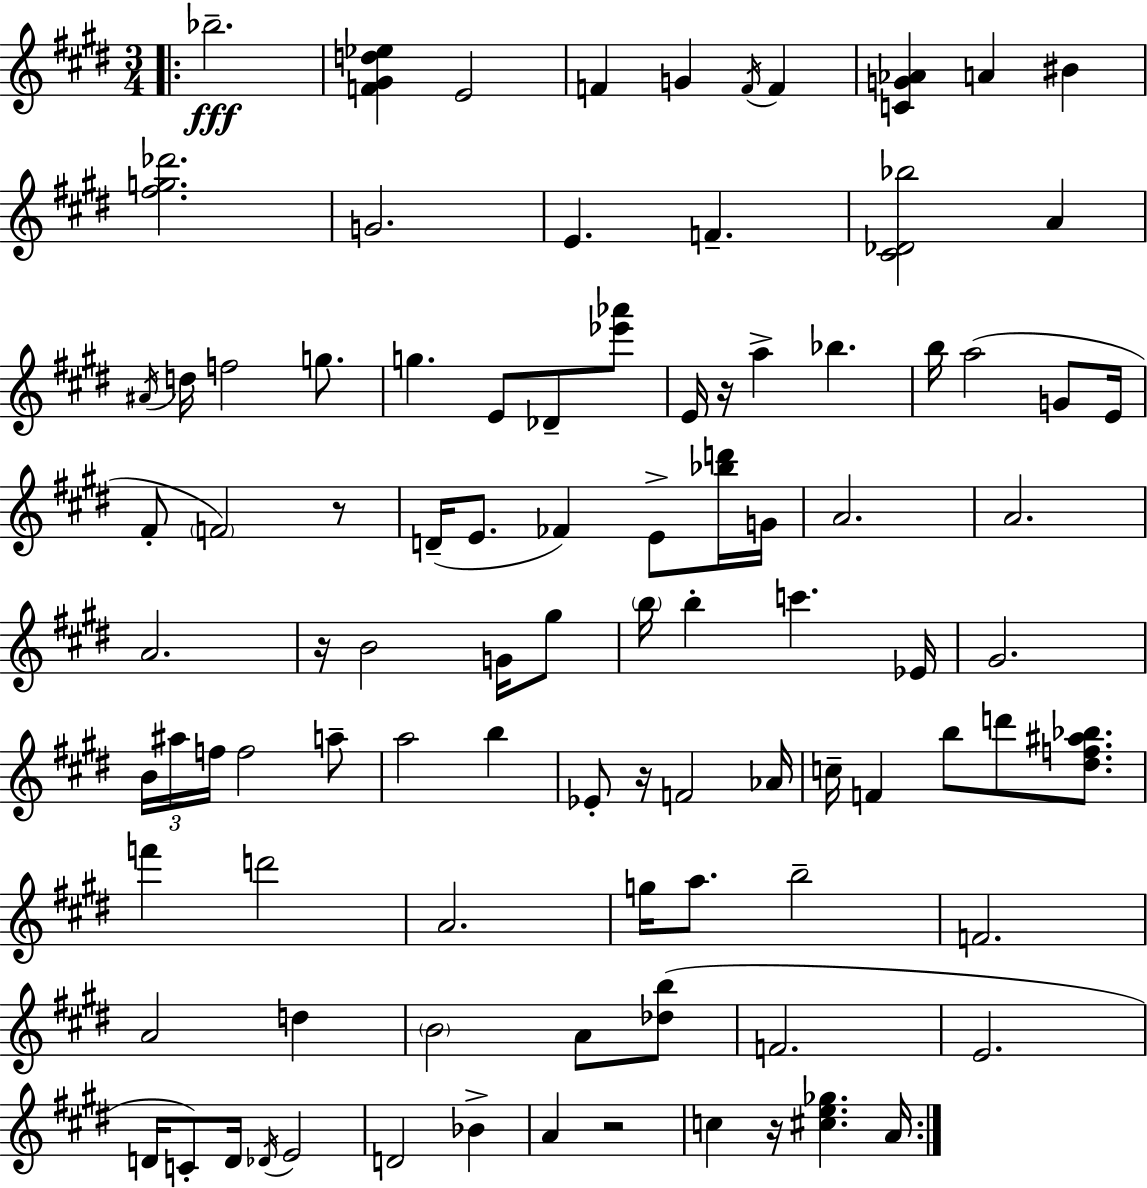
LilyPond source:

{
  \clef treble
  \numericTimeSignature
  \time 3/4
  \key e \major
  \repeat volta 2 { \bar ".|:" bes''2.--\fff | <f' gis' d'' ees''>4 e'2 | f'4 g'4 \acciaccatura { f'16 } f'4 | <c' g' aes'>4 a'4 bis'4 | \break <fis'' g'' des'''>2. | g'2. | e'4. f'4.-- | <cis' des' bes''>2 a'4 | \break \acciaccatura { ais'16 } d''16 f''2 g''8. | g''4. e'8 des'8-- <ees''' aes'''>8 | e'16 r16 a''4-> bes''4. | b''16 a''2( g'8 e'16 | \break fis'8-. \parenthesize f'2) r8 | d'16--( e'8. fes'4) e'8-> <bes'' d'''>16 g'16 | a'2. | a'2. | \break a'2. | r16 b'2 g'16 gis''8 | \parenthesize b''16 b''4-. c'''4. ees'16 | gis'2. | \break \tuplet 3/2 { b'16 ais''16 f''16 } f''2 a''8-- | a''2 b''4 | ees'8-. r16 f'2 aes'16 | c''16-- f'4 b''8 d'''8 <dis'' f'' ais'' bes''>8. | \break f'''4 d'''2 | a'2. | g''16 a''8. b''2-- | f'2. | \break a'2 d''4 | \parenthesize b'2 a'8 <des'' b''>8( | f'2. | e'2. | \break d'16 c'8-.) d'16 \acciaccatura { des'16 } e'2 | d'2 bes'4-> | a'4 r2 | c''4 r16 <cis'' e'' ges''>4. a'16 | \break }
}